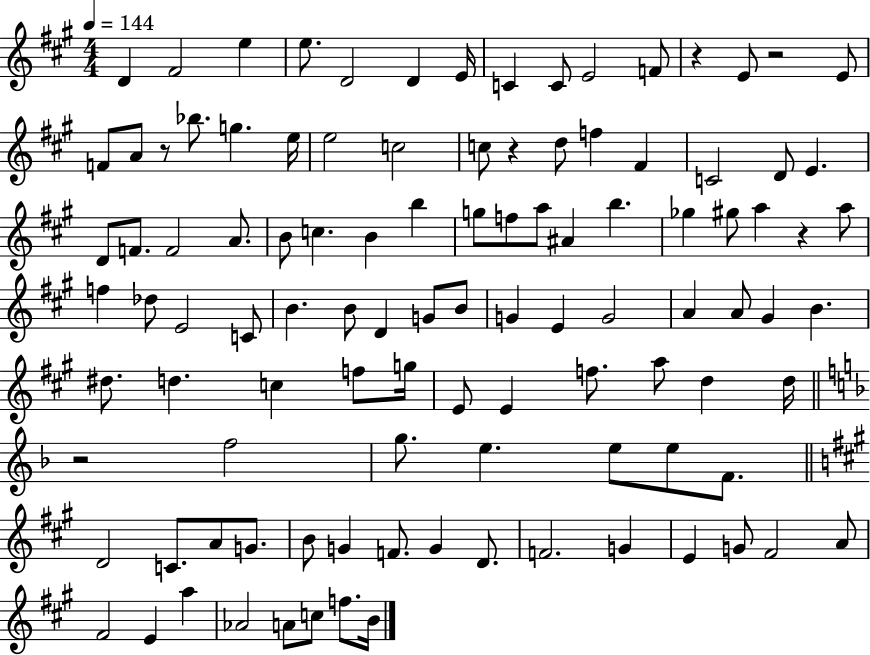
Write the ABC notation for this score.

X:1
T:
M:4/4
L:1/8
Q:1/4=144
K:A
D2 F4 e2 | e3/2 D4 D2 E/2 | =C2 =C E4 =F | z2 E z4 E |
=F A z _b3/2 =g3 e/2 | e4 =c4 | =c z2 d =f2 ^F2 | =C4 D E3 |
D =F3/2 =F4 A3/2 | B =c3 B2 b2 | =g =f a ^A2 b3 | _g2 ^g a2 z2 a |
=f2 _d E4 =C | B3 B D2 =G B | =G2 E2 =G4 | A2 A G2 B3 |
^d3/2 =d3 =c2 =f =g/2 | E E2 =f3/2 a d2 d/2 ||
K:Dm
z4 f4 | g3/2 e3 e e F3/2 ||
K:A
D4 =C3/2 A =G3/2 | B =G2 =F3/2 =G2 D3/2 | =F6 =G2 | E2 =G F4 A |
F4 E2 a2 | _A4 =A =c =f3/2 B/2 |]